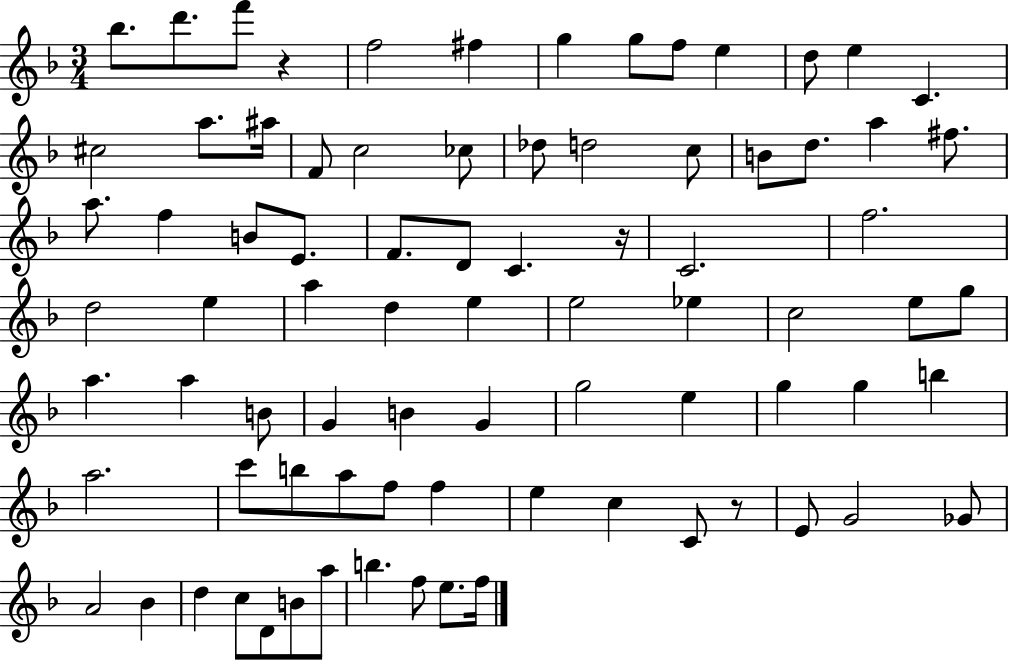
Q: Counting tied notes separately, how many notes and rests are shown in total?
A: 81